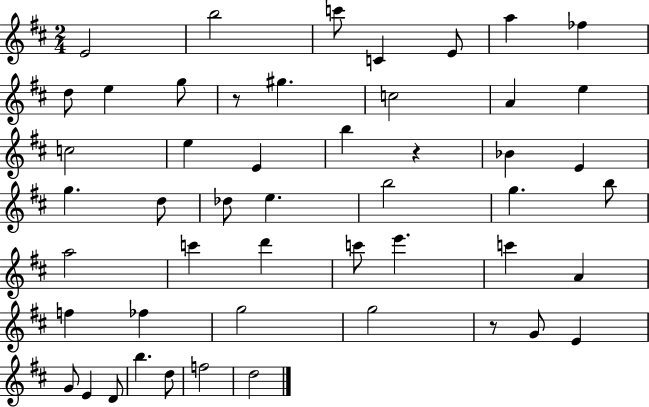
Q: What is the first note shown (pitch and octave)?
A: E4